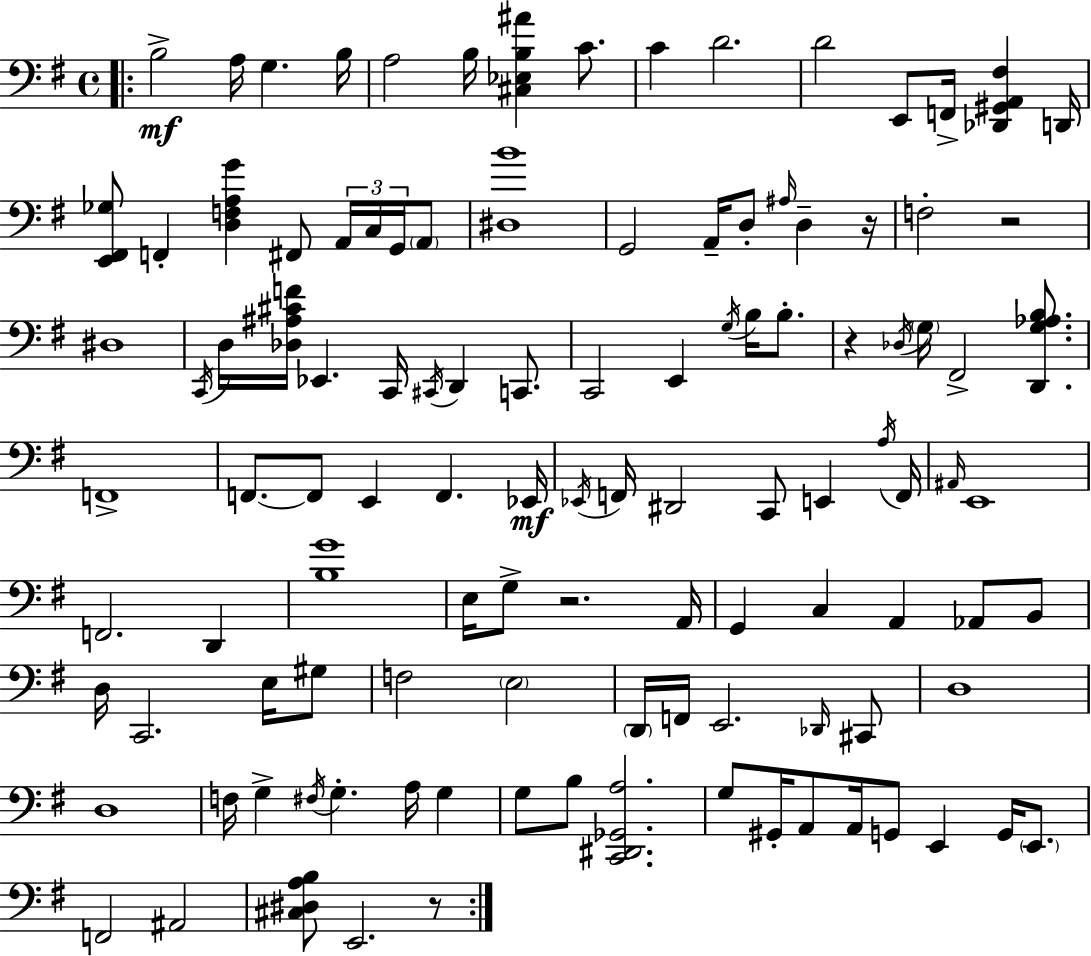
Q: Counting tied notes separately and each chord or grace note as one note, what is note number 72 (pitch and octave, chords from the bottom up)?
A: A2